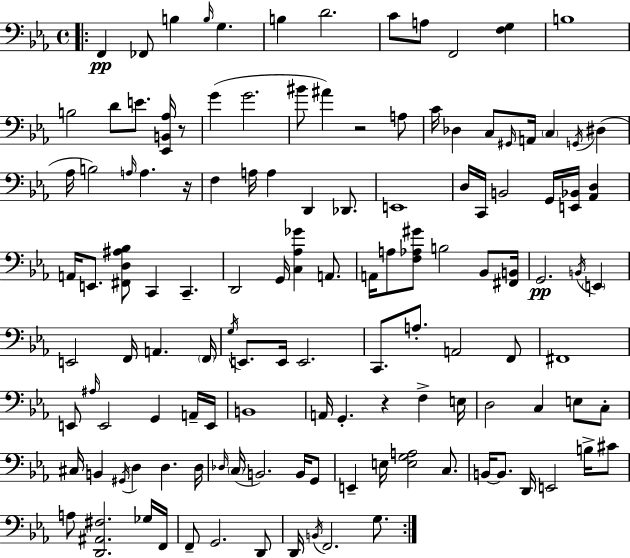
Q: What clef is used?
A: bass